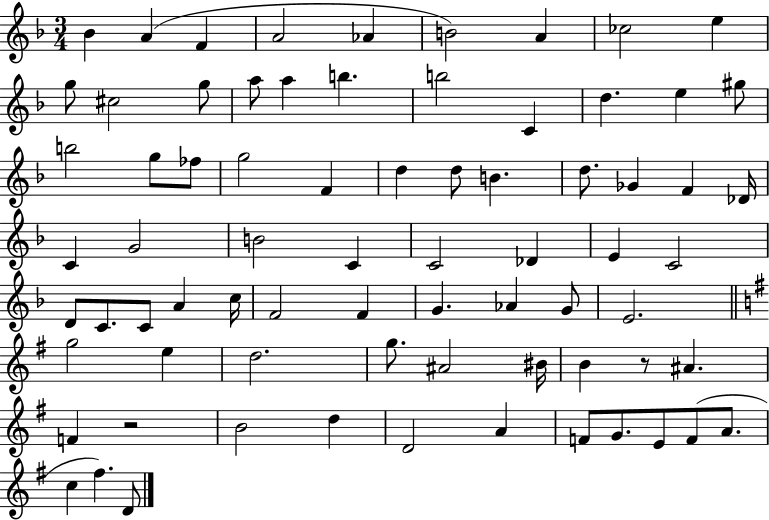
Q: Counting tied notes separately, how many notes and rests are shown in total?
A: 74